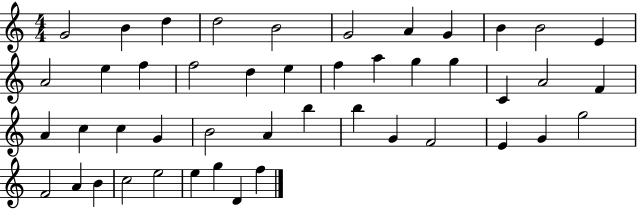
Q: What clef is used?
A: treble